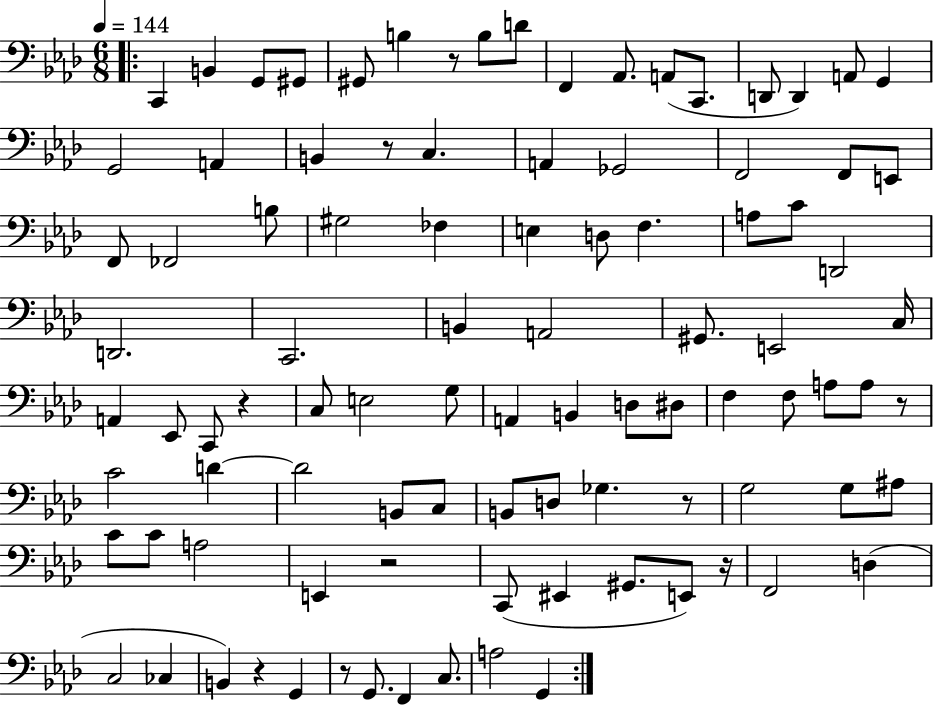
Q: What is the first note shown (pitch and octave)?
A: C2